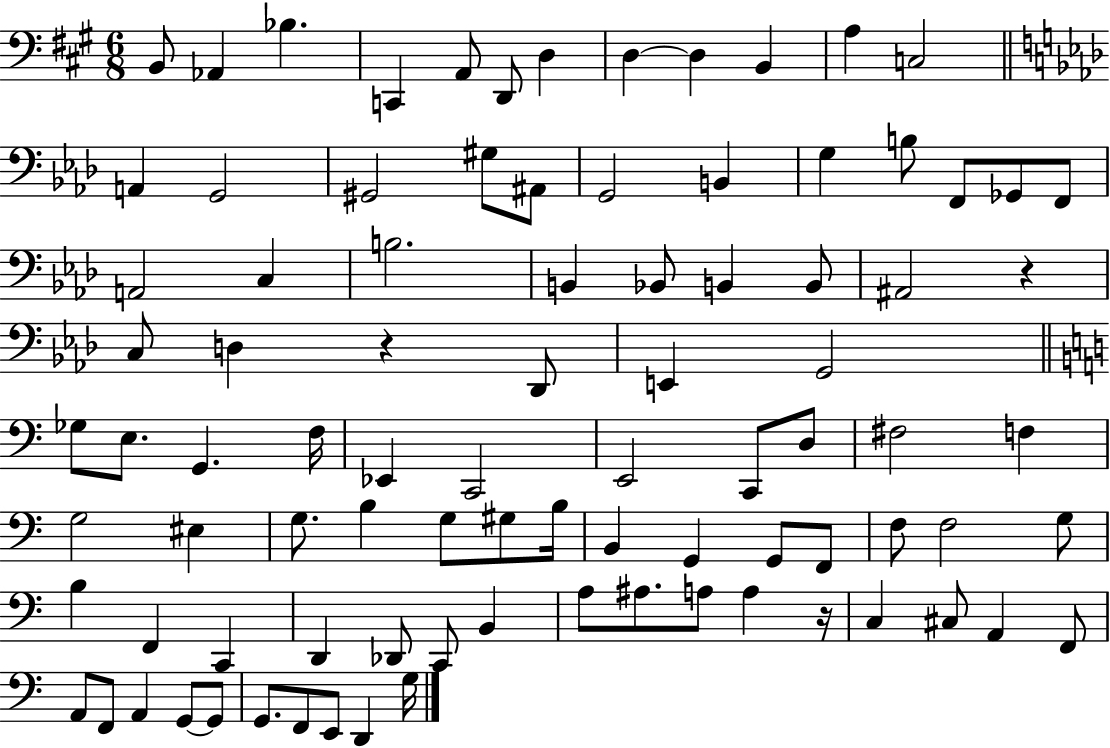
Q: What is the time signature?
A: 6/8